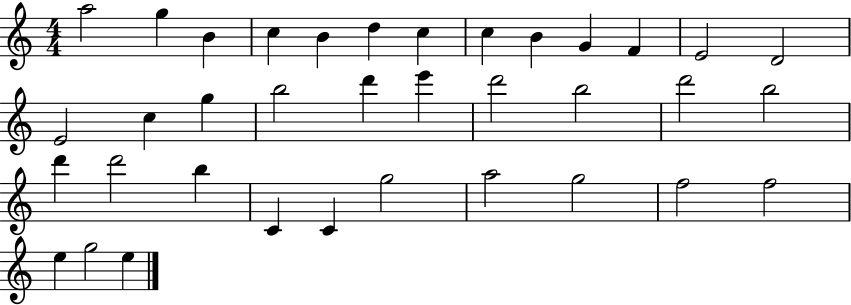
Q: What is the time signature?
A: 4/4